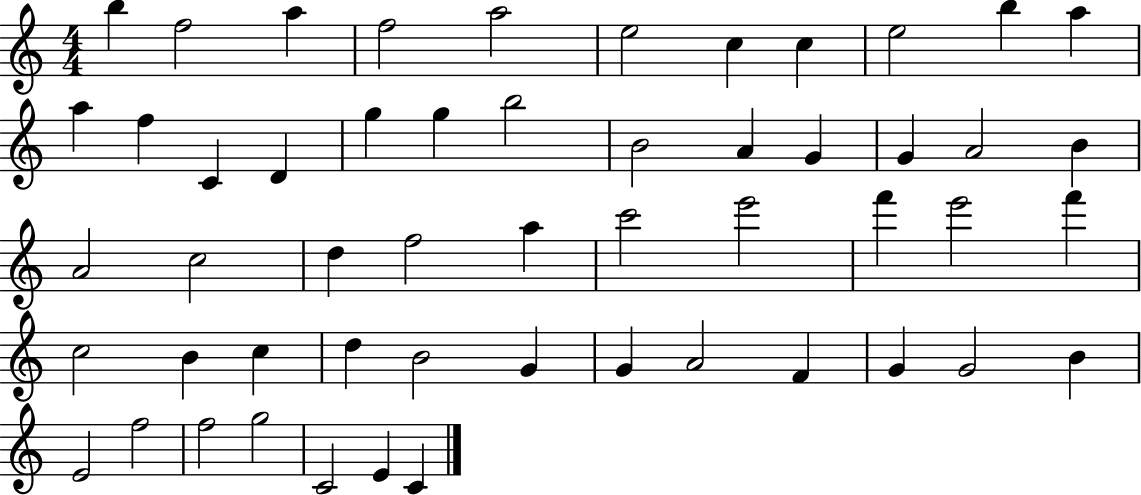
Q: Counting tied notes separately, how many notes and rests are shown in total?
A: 53